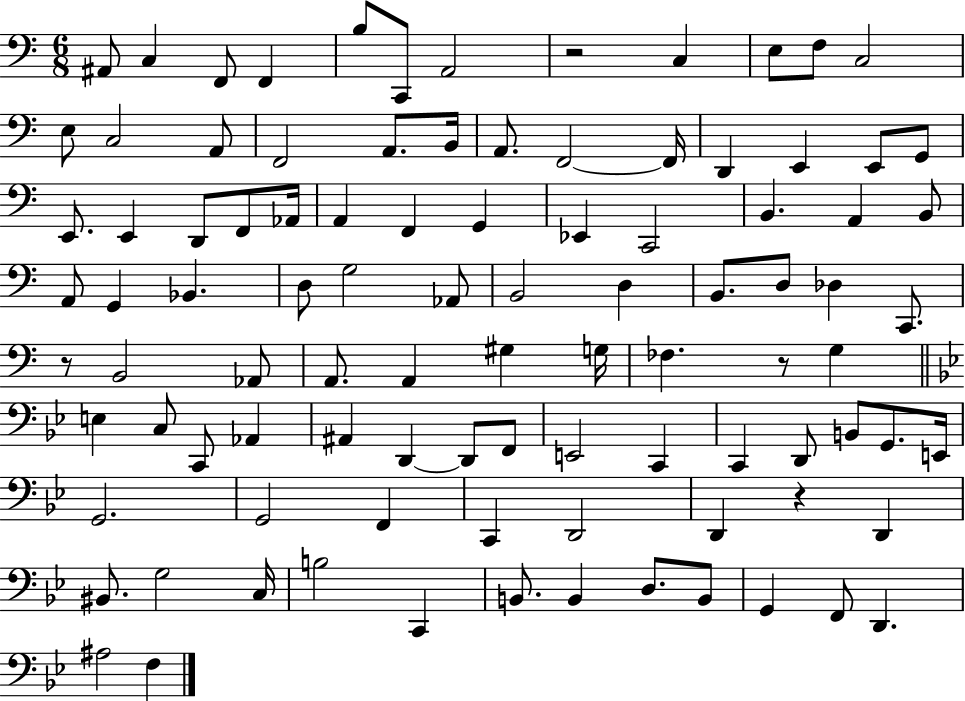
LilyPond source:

{
  \clef bass
  \numericTimeSignature
  \time 6/8
  \key c \major
  ais,8 c4 f,8 f,4 | b8 c,8 a,2 | r2 c4 | e8 f8 c2 | \break e8 c2 a,8 | f,2 a,8. b,16 | a,8. f,2~ f,16 | d,4 e,4 e,8 g,8 | \break e,8. e,4 d,8 f,8 aes,16 | a,4 f,4 g,4 | ees,4 c,2 | b,4. a,4 b,8 | \break a,8 g,4 bes,4. | d8 g2 aes,8 | b,2 d4 | b,8. d8 des4 c,8. | \break r8 b,2 aes,8 | a,8. a,4 gis4 g16 | fes4. r8 g4 | \bar "||" \break \key bes \major e4 c8 c,8 aes,4 | ais,4 d,4~ d,8 f,8 | e,2 c,4 | c,4 d,8 b,8 g,8. e,16 | \break g,2. | g,2 f,4 | c,4 d,2 | d,4 r4 d,4 | \break bis,8. g2 c16 | b2 c,4 | b,8. b,4 d8. b,8 | g,4 f,8 d,4. | \break ais2 f4 | \bar "|."
}